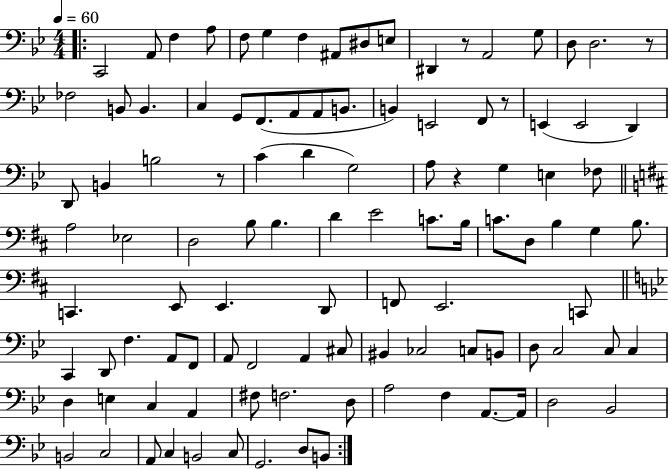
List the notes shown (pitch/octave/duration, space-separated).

C2/h A2/e F3/q A3/e F3/e G3/q F3/q A#2/e D#3/e E3/e D#2/q R/e A2/h G3/e D3/e D3/h. R/e Fb3/h B2/e B2/q. C3/q G2/e F2/e. A2/e A2/e B2/e. B2/q E2/h F2/e R/e E2/q E2/h D2/q D2/e B2/q B3/h R/e C4/q D4/q G3/h A3/e R/q G3/q E3/q Fb3/e A3/h Eb3/h D3/h B3/e B3/q. D4/q E4/h C4/e. B3/s C4/e. D3/e B3/q G3/q B3/e. C2/q. E2/e E2/q. D2/e F2/e E2/h. C2/e C2/q D2/e F3/q. A2/e F2/e A2/e F2/h A2/q C#3/e B#2/q Cb3/h C3/e B2/e D3/e C3/h C3/e C3/q D3/q E3/q C3/q A2/q F#3/e F3/h. D3/e A3/h F3/q A2/e. A2/s D3/h Bb2/h B2/h C3/h A2/e C3/q B2/h C3/e G2/h. D3/e B2/e